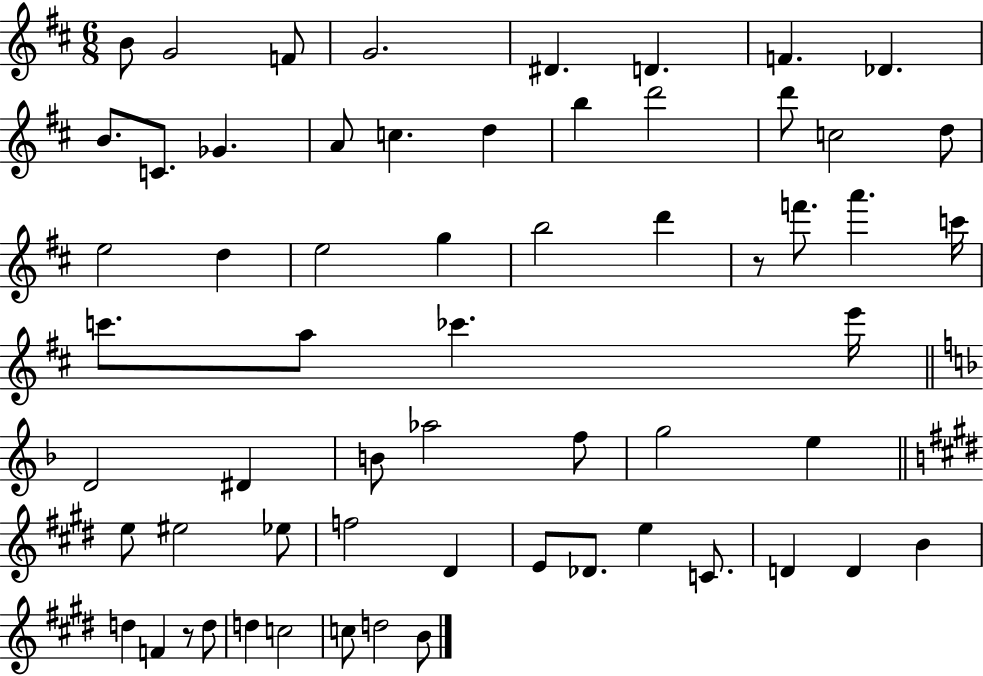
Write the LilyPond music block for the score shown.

{
  \clef treble
  \numericTimeSignature
  \time 6/8
  \key d \major
  b'8 g'2 f'8 | g'2. | dis'4. d'4. | f'4. des'4. | \break b'8. c'8. ges'4. | a'8 c''4. d''4 | b''4 d'''2 | d'''8 c''2 d''8 | \break e''2 d''4 | e''2 g''4 | b''2 d'''4 | r8 f'''8. a'''4. c'''16 | \break c'''8. a''8 ces'''4. e'''16 | \bar "||" \break \key f \major d'2 dis'4 | b'8 aes''2 f''8 | g''2 e''4 | \bar "||" \break \key e \major e''8 eis''2 ees''8 | f''2 dis'4 | e'8 des'8. e''4 c'8. | d'4 d'4 b'4 | \break d''4 f'4 r8 d''8 | d''4 c''2 | c''8 d''2 b'8 | \bar "|."
}